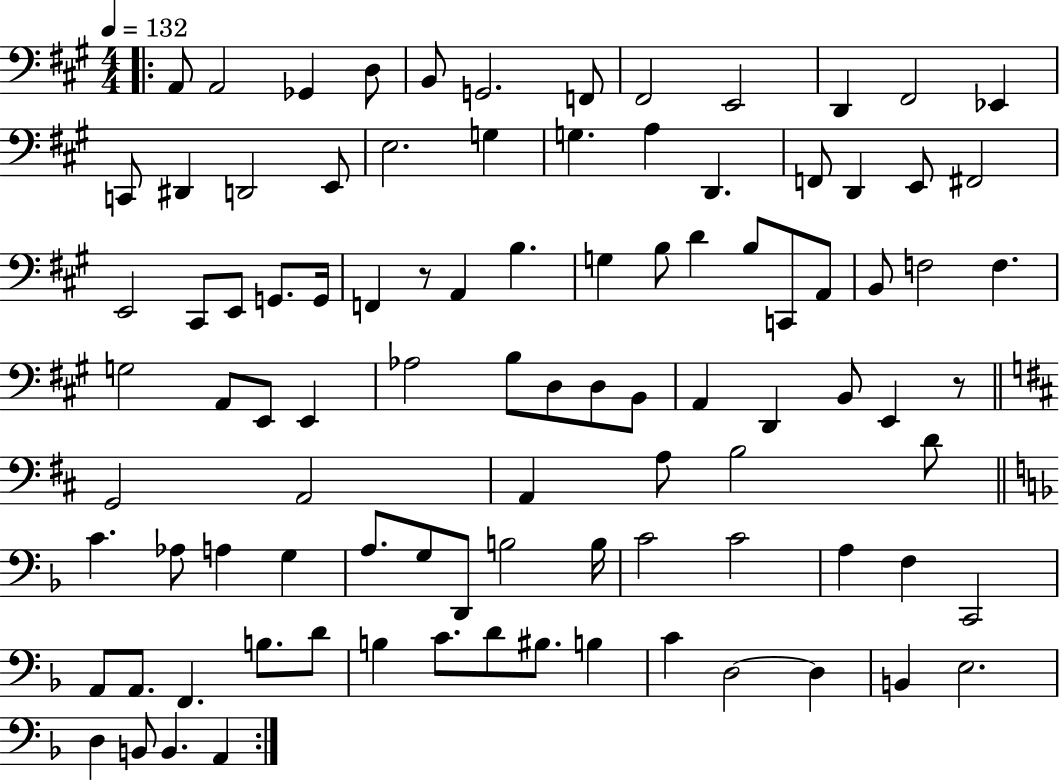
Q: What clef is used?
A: bass